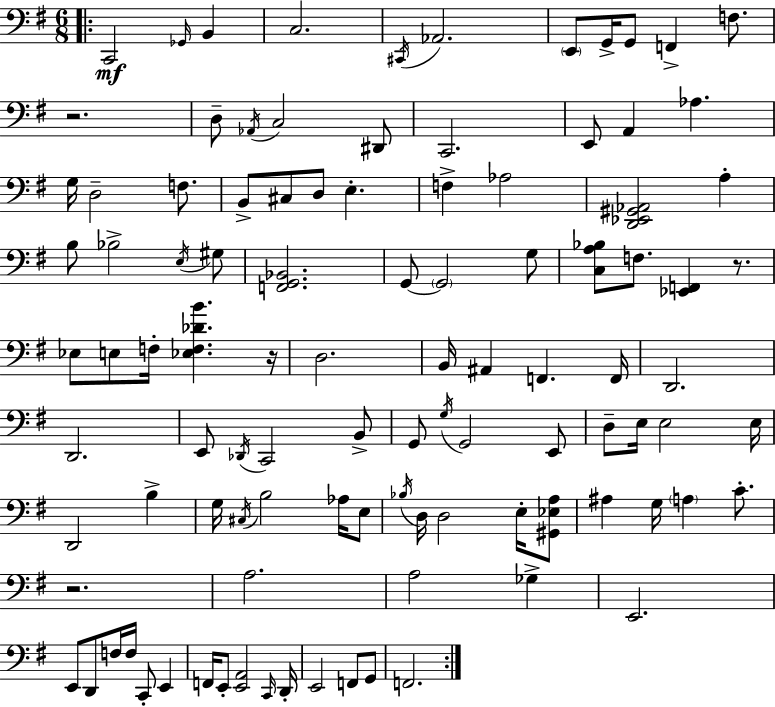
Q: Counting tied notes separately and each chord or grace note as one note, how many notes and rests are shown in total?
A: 103